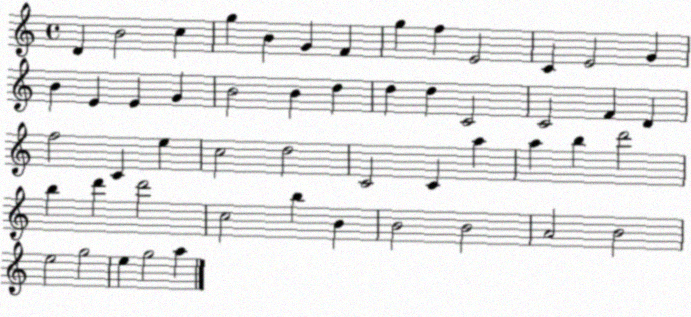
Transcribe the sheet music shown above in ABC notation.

X:1
T:
M:C
L:1/8
K:C
D2 B4 c2 | g2 B2 G2 F2 | g2 f2 E4 | C2 E4 G2 |
B2 E2 E2 G2 | B4 B2 d2 | d2 d2 C4 | C4 F2 D2 |
f4 C2 e2 | c4 d4 | C4 C2 a2 | a2 b2 d'4 |
b2 d'2 d'4 | c4 b2 B2 | B4 B4 | A4 B4 |
e4 g4 | e2 g4 a2 |]